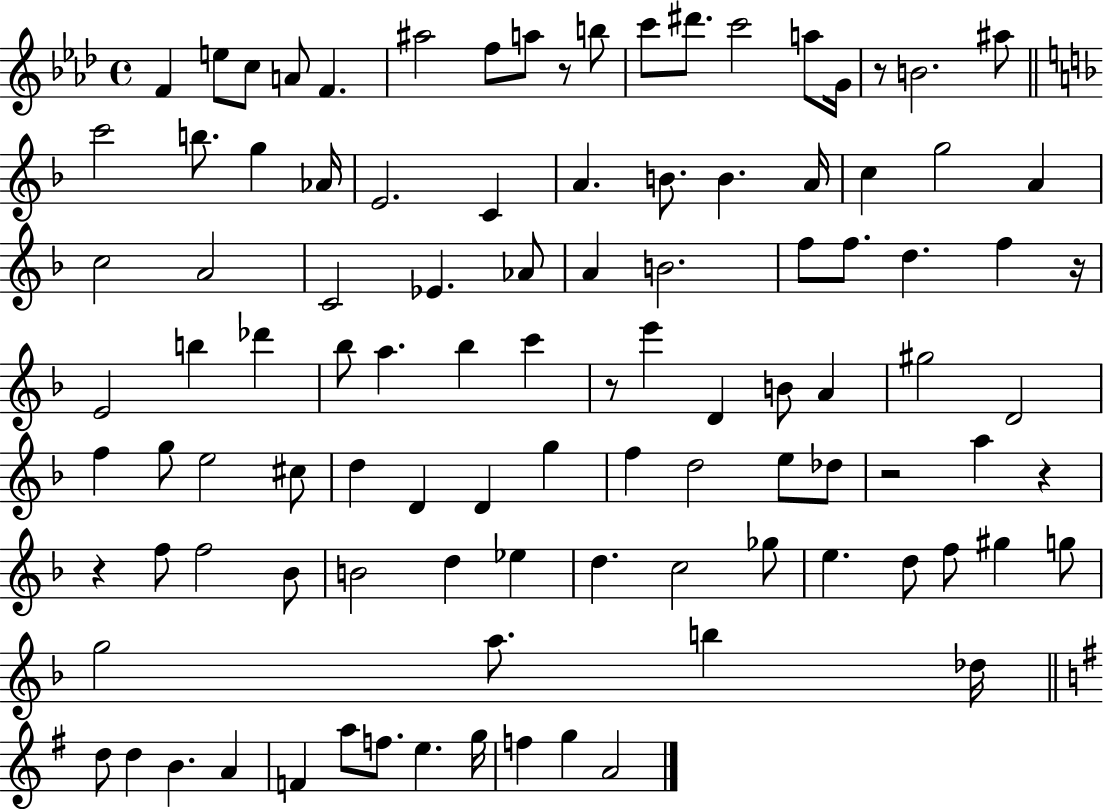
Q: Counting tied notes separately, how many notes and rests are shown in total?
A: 103